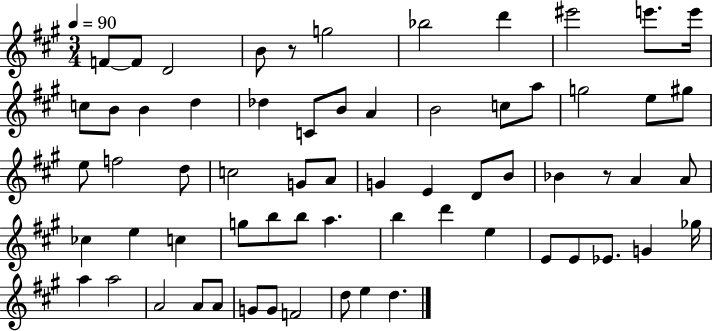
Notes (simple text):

F4/e F4/e D4/h B4/e R/e G5/h Bb5/h D6/q E#6/h E6/e. E6/s C5/e B4/e B4/q D5/q Db5/q C4/e B4/e A4/q B4/h C5/e A5/e G5/h E5/e G#5/e E5/e F5/h D5/e C5/h G4/e A4/e G4/q E4/q D4/e B4/e Bb4/q R/e A4/q A4/e Cb5/q E5/q C5/q G5/e B5/e B5/e A5/q. B5/q D6/q E5/q E4/e E4/e Eb4/e. G4/q Gb5/s A5/q A5/h A4/h A4/e A4/e G4/e G4/e F4/h D5/e E5/q D5/q.